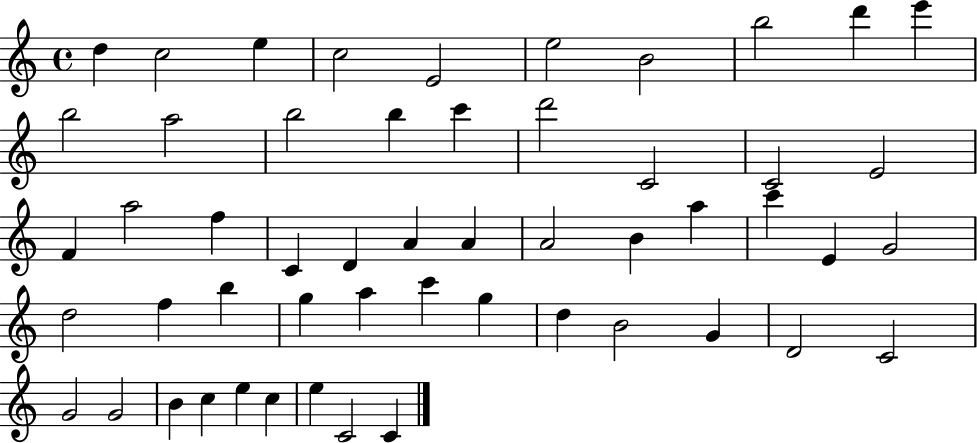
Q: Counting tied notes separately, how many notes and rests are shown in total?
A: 53